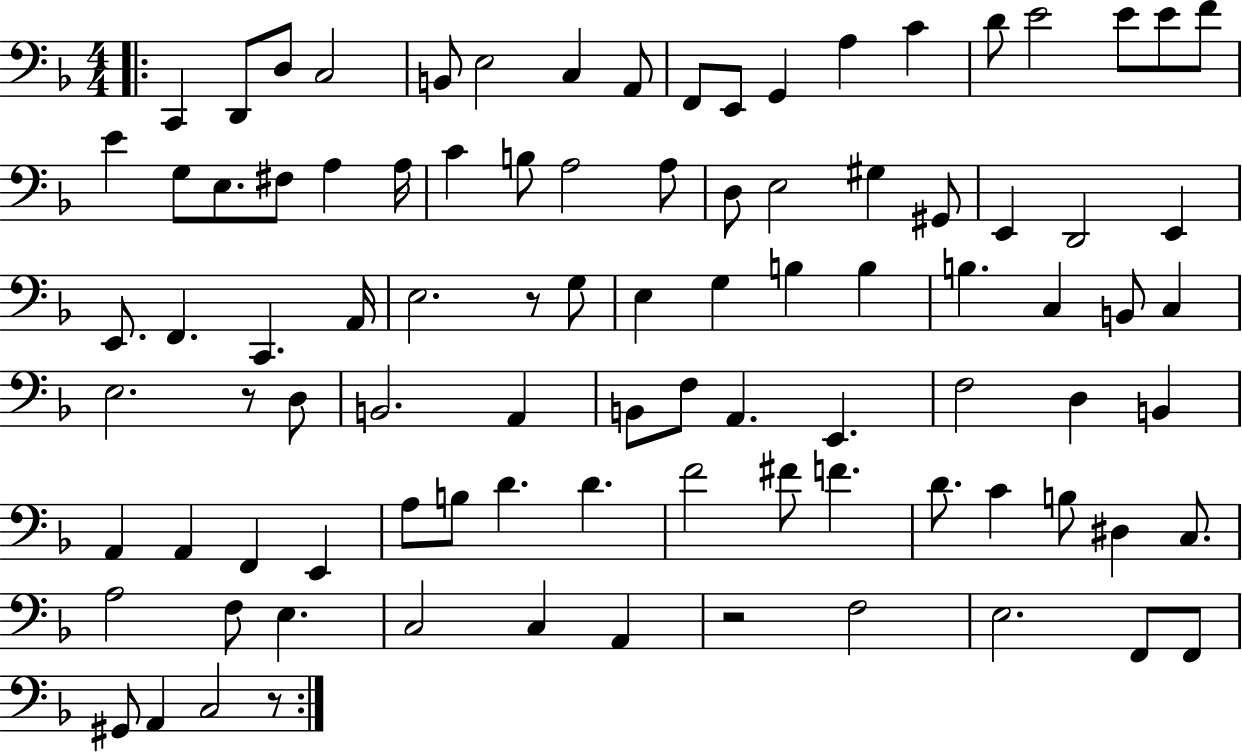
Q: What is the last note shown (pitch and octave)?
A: C3